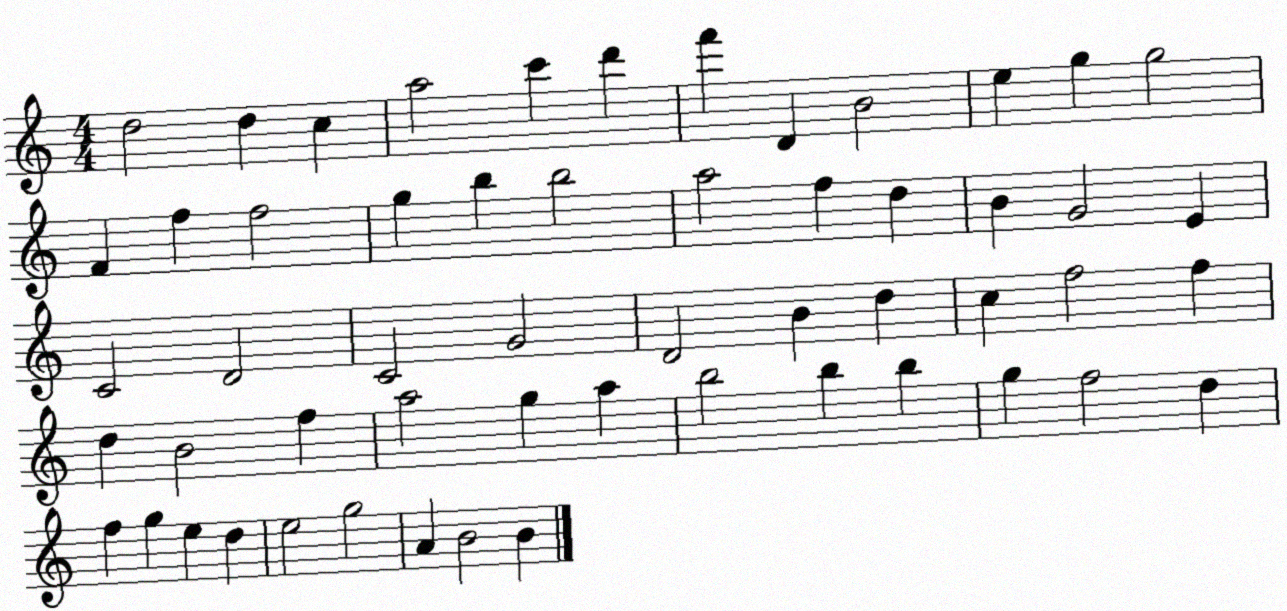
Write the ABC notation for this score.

X:1
T:
M:4/4
L:1/8
K:C
d4 d2 c2 | a4 c'2 d'2 | f'2 D2 B4 | e2 g2 g4 |
F2 f2 f4 | g2 b2 b4 | a4 f2 d2 | B2 G4 E2 |
C4 D4 | C4 G4 | D4 B2 d2 | c2 f4 f2 |
d2 B4 f2 | a4 g2 a2 | b4 b2 b2 | g2 f4 d2 |
f2 g2 e2 d2 | e4 g4 | A2 B4 B2 |]